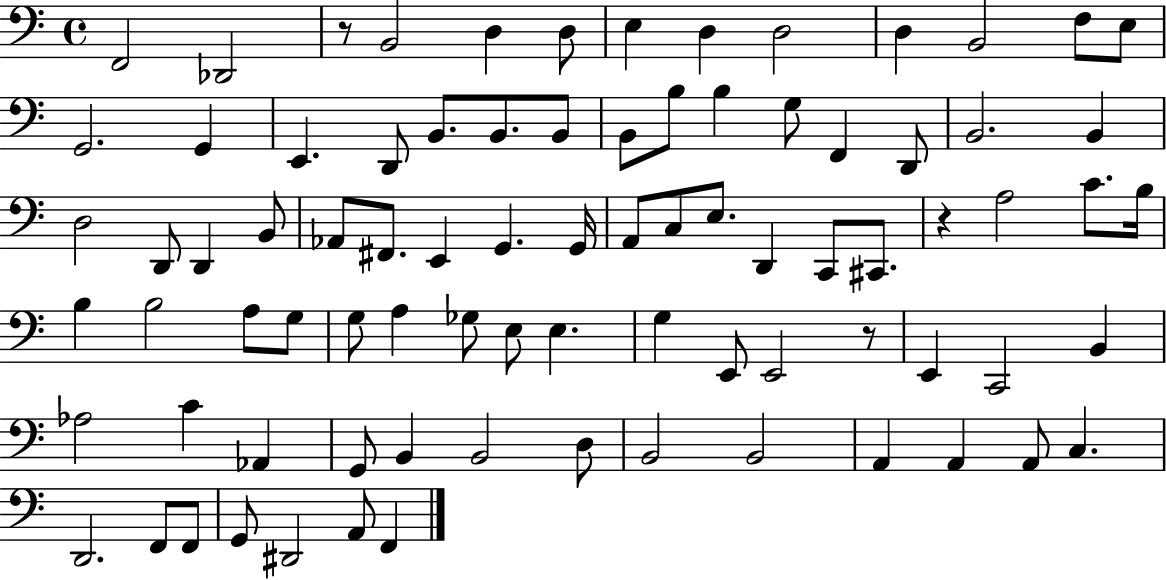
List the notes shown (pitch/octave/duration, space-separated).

F2/h Db2/h R/e B2/h D3/q D3/e E3/q D3/q D3/h D3/q B2/h F3/e E3/e G2/h. G2/q E2/q. D2/e B2/e. B2/e. B2/e B2/e B3/e B3/q G3/e F2/q D2/e B2/h. B2/q D3/h D2/e D2/q B2/e Ab2/e F#2/e. E2/q G2/q. G2/s A2/e C3/e E3/e. D2/q C2/e C#2/e. R/q A3/h C4/e. B3/s B3/q B3/h A3/e G3/e G3/e A3/q Gb3/e E3/e E3/q. G3/q E2/e E2/h R/e E2/q C2/h B2/q Ab3/h C4/q Ab2/q G2/e B2/q B2/h D3/e B2/h B2/h A2/q A2/q A2/e C3/q. D2/h. F2/e F2/e G2/e D#2/h A2/e F2/q